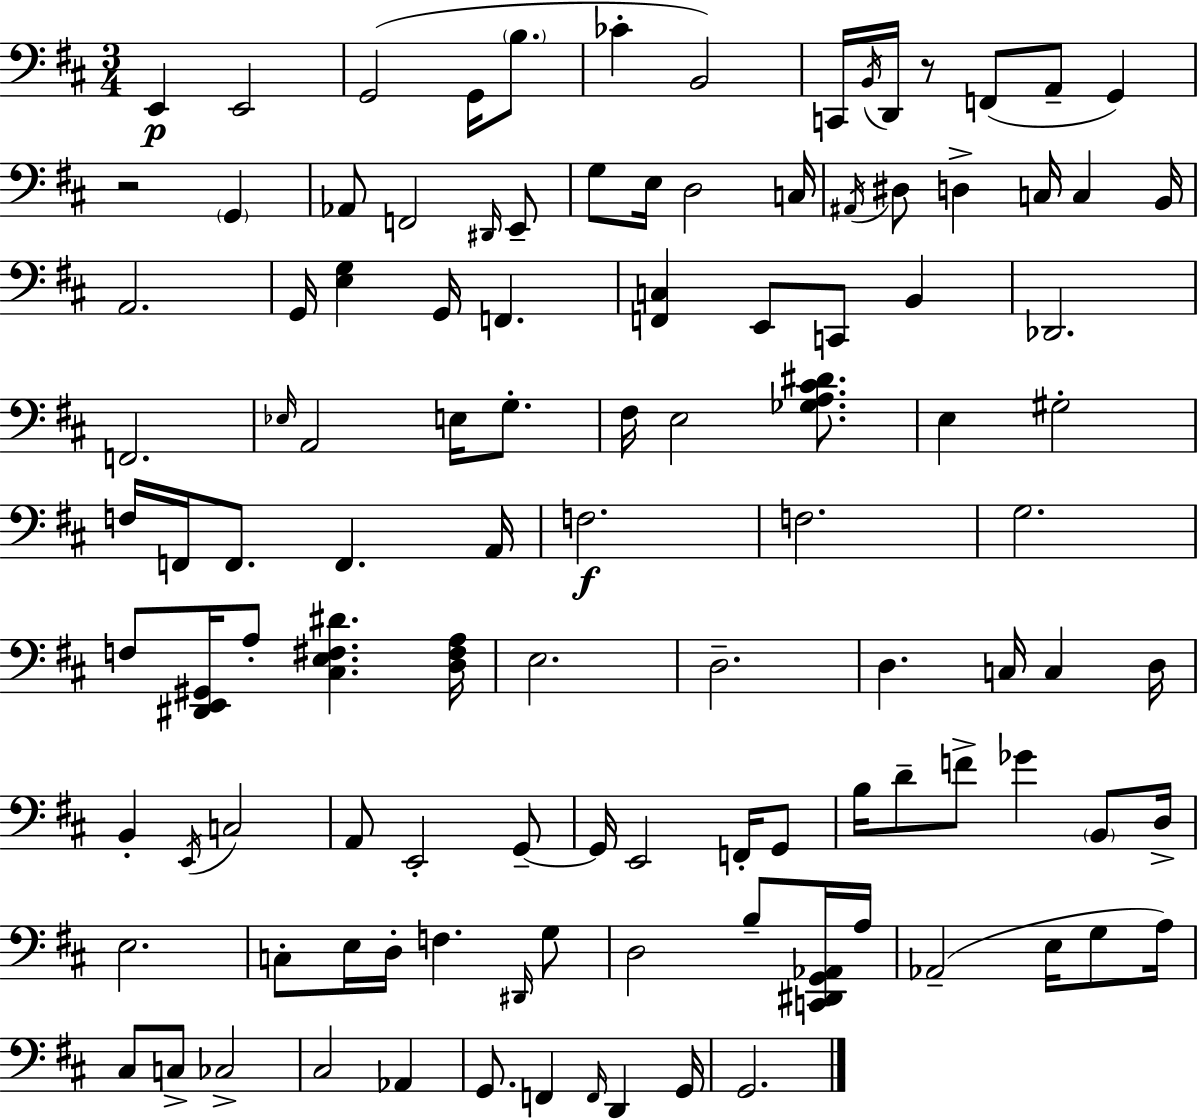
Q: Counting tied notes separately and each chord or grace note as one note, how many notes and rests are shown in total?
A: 111